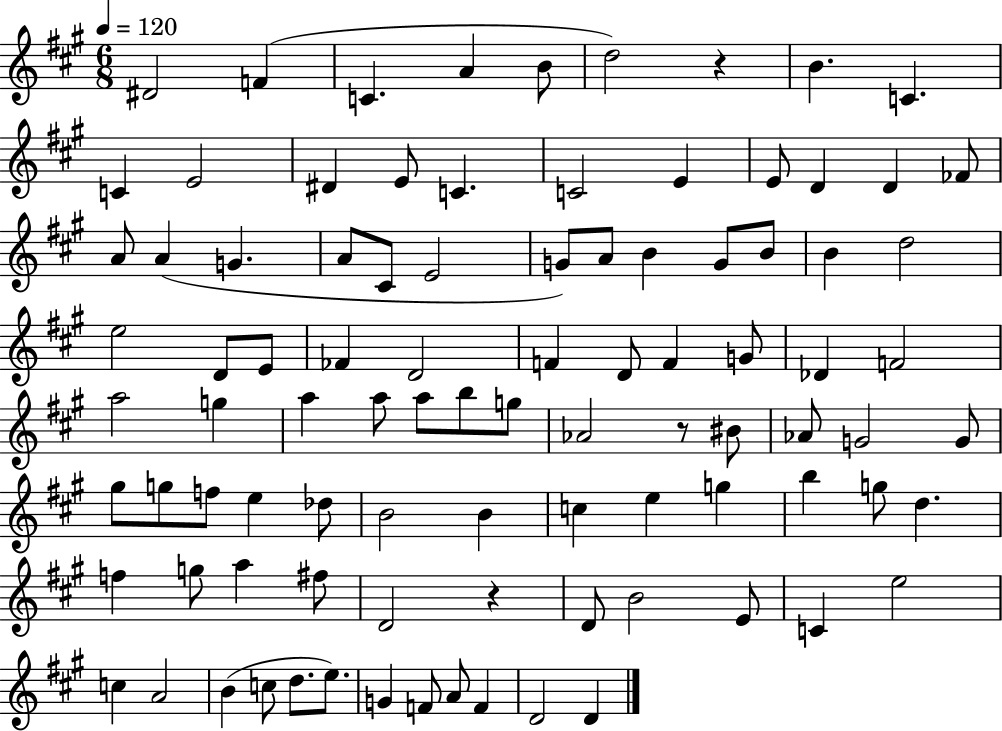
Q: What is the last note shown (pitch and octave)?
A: D4